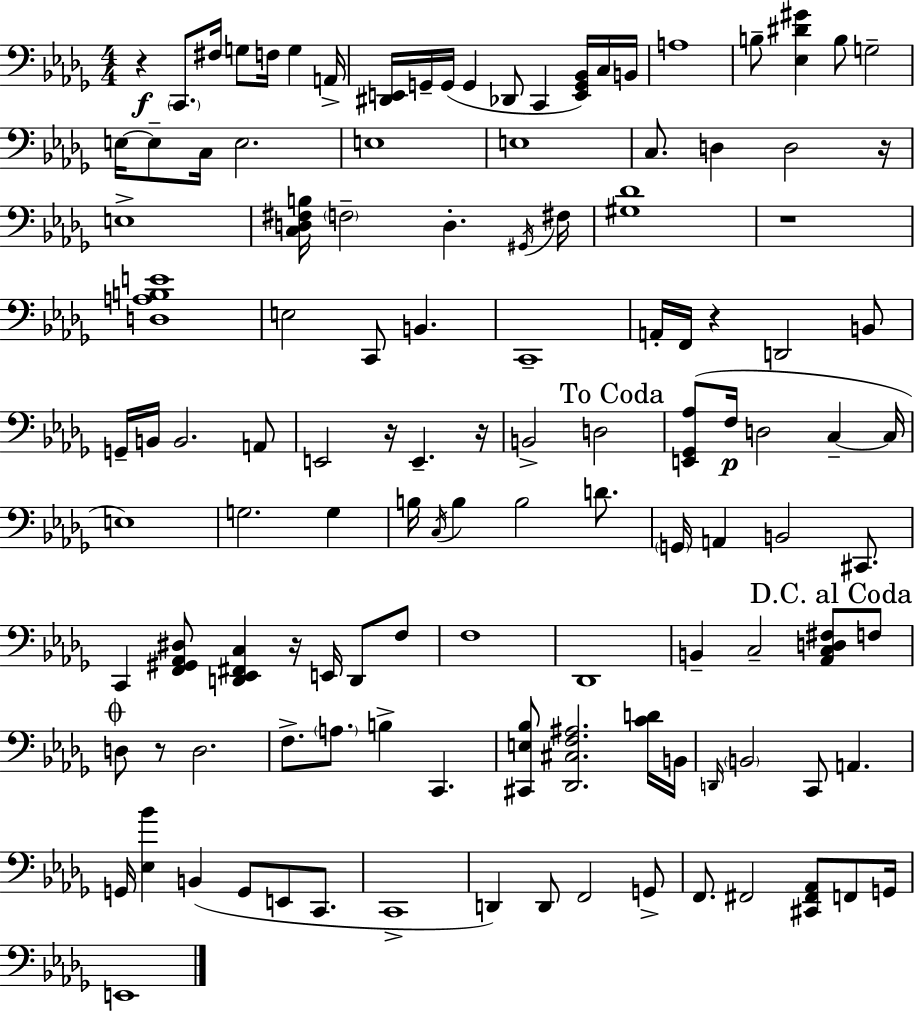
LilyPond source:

{
  \clef bass
  \numericTimeSignature
  \time 4/4
  \key bes \minor
  r4\f \parenthesize c,8. fis16 g8 f16 g4 a,16-> | <dis, e,>16 g,16-- g,16( g,4 des,8 c,4 <e, g, bes,>16) c16 b,16 | a1 | b8-- <ees dis' gis'>4 b8 g2-- | \break e16~ e8-- c16 e2. | e1 | e1 | c8. d4 d2 r16 | \break e1-> | <c d fis b>16 \parenthesize f2-- d4.-. \acciaccatura { gis,16 } fis16 | <gis des'>1 | r1 | \break <d a b e'>1 | e2 c,8 b,4. | c,1-- | a,16-. f,16 r4 d,2 b,8 | \break g,16-- b,16 b,2. a,8 | e,2 r16 e,4.-- r16 | b,2-> d2 | \once \override Score.RehearsalMark.break-visibility = #begin-of-line-invisible \once \override Score.RehearsalMark.self-alignment-X = #RIGHT \mark "To Coda" <e, ges, aes>8( f16\p d2 c4--~ c16 | \break e1) | g2. g4 | b16 \acciaccatura { c16 } b4 b2 d'8. | \parenthesize g,16 a,4 b,2 cis,8. | \break c,4 <f, gis, aes, dis>8 <d, ees, fis, c>4 r16 e,16 d,8 f8 | f1 | des,1 | b,4-- c2-- <aes, c d fis>8 f8 | \break \once \override Score.RehearsalMark.break-visibility = #begin-of-line-invisible \once \override Score.RehearsalMark.self-alignment-X = #RIGHT \mark "D.C. al Coda" <>^\markup { \musicglyph "scripts.coda" } d8 r8 d2. | f8.-> \parenthesize a8. b4-> c,4. | <cis, e bes>8 <des, cis f ais>2. <c' d'>16 b,16 | \grace { d,16 } \parenthesize b,2 c,8 a,4. | \break g,16 <ees bes'>4 b,4( g,8 e,8 c,8. | c,1-> | d,4) d,8 f,2 g,8-> | f,8. fis,2 <cis, fis, aes,>8 f,8 g,16 | \break e,1 | \bar "|."
}